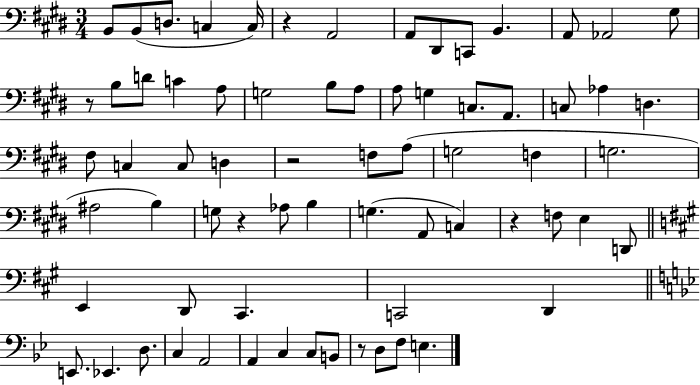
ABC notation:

X:1
T:
M:3/4
L:1/8
K:E clef=bass
B,, (B,, =D,3/2 =C,2 =C,/2) | z2 A,,4 | A,, D,, =C,, B,,3 | A,, _A,,4 G, |
z B, =D =C2 A, | =G,4 B, A, | A, =G,2 =C,3/2 A,,3/2 | =C, _A,2 =D,3 |
F, =C,2 =C, =D,2 | z4 =F, (A, | =G,4 =F,2 | =G,6 |
^A,4 B,2) | =G, z2 _A, B,2 | (=G,3 A,, =C,2) | z2 =F, E,2 =D,, ||
K:A clef=bass
E,,2 D,, C,,3 | =C,,4 D,,2 ||
K:Gm clef=bass
=E,,3/2 _E,,3 D,3/2 | C,2 A,,4 | A,,2 C,2 C, =B,, | z D, F, =E,3 |]